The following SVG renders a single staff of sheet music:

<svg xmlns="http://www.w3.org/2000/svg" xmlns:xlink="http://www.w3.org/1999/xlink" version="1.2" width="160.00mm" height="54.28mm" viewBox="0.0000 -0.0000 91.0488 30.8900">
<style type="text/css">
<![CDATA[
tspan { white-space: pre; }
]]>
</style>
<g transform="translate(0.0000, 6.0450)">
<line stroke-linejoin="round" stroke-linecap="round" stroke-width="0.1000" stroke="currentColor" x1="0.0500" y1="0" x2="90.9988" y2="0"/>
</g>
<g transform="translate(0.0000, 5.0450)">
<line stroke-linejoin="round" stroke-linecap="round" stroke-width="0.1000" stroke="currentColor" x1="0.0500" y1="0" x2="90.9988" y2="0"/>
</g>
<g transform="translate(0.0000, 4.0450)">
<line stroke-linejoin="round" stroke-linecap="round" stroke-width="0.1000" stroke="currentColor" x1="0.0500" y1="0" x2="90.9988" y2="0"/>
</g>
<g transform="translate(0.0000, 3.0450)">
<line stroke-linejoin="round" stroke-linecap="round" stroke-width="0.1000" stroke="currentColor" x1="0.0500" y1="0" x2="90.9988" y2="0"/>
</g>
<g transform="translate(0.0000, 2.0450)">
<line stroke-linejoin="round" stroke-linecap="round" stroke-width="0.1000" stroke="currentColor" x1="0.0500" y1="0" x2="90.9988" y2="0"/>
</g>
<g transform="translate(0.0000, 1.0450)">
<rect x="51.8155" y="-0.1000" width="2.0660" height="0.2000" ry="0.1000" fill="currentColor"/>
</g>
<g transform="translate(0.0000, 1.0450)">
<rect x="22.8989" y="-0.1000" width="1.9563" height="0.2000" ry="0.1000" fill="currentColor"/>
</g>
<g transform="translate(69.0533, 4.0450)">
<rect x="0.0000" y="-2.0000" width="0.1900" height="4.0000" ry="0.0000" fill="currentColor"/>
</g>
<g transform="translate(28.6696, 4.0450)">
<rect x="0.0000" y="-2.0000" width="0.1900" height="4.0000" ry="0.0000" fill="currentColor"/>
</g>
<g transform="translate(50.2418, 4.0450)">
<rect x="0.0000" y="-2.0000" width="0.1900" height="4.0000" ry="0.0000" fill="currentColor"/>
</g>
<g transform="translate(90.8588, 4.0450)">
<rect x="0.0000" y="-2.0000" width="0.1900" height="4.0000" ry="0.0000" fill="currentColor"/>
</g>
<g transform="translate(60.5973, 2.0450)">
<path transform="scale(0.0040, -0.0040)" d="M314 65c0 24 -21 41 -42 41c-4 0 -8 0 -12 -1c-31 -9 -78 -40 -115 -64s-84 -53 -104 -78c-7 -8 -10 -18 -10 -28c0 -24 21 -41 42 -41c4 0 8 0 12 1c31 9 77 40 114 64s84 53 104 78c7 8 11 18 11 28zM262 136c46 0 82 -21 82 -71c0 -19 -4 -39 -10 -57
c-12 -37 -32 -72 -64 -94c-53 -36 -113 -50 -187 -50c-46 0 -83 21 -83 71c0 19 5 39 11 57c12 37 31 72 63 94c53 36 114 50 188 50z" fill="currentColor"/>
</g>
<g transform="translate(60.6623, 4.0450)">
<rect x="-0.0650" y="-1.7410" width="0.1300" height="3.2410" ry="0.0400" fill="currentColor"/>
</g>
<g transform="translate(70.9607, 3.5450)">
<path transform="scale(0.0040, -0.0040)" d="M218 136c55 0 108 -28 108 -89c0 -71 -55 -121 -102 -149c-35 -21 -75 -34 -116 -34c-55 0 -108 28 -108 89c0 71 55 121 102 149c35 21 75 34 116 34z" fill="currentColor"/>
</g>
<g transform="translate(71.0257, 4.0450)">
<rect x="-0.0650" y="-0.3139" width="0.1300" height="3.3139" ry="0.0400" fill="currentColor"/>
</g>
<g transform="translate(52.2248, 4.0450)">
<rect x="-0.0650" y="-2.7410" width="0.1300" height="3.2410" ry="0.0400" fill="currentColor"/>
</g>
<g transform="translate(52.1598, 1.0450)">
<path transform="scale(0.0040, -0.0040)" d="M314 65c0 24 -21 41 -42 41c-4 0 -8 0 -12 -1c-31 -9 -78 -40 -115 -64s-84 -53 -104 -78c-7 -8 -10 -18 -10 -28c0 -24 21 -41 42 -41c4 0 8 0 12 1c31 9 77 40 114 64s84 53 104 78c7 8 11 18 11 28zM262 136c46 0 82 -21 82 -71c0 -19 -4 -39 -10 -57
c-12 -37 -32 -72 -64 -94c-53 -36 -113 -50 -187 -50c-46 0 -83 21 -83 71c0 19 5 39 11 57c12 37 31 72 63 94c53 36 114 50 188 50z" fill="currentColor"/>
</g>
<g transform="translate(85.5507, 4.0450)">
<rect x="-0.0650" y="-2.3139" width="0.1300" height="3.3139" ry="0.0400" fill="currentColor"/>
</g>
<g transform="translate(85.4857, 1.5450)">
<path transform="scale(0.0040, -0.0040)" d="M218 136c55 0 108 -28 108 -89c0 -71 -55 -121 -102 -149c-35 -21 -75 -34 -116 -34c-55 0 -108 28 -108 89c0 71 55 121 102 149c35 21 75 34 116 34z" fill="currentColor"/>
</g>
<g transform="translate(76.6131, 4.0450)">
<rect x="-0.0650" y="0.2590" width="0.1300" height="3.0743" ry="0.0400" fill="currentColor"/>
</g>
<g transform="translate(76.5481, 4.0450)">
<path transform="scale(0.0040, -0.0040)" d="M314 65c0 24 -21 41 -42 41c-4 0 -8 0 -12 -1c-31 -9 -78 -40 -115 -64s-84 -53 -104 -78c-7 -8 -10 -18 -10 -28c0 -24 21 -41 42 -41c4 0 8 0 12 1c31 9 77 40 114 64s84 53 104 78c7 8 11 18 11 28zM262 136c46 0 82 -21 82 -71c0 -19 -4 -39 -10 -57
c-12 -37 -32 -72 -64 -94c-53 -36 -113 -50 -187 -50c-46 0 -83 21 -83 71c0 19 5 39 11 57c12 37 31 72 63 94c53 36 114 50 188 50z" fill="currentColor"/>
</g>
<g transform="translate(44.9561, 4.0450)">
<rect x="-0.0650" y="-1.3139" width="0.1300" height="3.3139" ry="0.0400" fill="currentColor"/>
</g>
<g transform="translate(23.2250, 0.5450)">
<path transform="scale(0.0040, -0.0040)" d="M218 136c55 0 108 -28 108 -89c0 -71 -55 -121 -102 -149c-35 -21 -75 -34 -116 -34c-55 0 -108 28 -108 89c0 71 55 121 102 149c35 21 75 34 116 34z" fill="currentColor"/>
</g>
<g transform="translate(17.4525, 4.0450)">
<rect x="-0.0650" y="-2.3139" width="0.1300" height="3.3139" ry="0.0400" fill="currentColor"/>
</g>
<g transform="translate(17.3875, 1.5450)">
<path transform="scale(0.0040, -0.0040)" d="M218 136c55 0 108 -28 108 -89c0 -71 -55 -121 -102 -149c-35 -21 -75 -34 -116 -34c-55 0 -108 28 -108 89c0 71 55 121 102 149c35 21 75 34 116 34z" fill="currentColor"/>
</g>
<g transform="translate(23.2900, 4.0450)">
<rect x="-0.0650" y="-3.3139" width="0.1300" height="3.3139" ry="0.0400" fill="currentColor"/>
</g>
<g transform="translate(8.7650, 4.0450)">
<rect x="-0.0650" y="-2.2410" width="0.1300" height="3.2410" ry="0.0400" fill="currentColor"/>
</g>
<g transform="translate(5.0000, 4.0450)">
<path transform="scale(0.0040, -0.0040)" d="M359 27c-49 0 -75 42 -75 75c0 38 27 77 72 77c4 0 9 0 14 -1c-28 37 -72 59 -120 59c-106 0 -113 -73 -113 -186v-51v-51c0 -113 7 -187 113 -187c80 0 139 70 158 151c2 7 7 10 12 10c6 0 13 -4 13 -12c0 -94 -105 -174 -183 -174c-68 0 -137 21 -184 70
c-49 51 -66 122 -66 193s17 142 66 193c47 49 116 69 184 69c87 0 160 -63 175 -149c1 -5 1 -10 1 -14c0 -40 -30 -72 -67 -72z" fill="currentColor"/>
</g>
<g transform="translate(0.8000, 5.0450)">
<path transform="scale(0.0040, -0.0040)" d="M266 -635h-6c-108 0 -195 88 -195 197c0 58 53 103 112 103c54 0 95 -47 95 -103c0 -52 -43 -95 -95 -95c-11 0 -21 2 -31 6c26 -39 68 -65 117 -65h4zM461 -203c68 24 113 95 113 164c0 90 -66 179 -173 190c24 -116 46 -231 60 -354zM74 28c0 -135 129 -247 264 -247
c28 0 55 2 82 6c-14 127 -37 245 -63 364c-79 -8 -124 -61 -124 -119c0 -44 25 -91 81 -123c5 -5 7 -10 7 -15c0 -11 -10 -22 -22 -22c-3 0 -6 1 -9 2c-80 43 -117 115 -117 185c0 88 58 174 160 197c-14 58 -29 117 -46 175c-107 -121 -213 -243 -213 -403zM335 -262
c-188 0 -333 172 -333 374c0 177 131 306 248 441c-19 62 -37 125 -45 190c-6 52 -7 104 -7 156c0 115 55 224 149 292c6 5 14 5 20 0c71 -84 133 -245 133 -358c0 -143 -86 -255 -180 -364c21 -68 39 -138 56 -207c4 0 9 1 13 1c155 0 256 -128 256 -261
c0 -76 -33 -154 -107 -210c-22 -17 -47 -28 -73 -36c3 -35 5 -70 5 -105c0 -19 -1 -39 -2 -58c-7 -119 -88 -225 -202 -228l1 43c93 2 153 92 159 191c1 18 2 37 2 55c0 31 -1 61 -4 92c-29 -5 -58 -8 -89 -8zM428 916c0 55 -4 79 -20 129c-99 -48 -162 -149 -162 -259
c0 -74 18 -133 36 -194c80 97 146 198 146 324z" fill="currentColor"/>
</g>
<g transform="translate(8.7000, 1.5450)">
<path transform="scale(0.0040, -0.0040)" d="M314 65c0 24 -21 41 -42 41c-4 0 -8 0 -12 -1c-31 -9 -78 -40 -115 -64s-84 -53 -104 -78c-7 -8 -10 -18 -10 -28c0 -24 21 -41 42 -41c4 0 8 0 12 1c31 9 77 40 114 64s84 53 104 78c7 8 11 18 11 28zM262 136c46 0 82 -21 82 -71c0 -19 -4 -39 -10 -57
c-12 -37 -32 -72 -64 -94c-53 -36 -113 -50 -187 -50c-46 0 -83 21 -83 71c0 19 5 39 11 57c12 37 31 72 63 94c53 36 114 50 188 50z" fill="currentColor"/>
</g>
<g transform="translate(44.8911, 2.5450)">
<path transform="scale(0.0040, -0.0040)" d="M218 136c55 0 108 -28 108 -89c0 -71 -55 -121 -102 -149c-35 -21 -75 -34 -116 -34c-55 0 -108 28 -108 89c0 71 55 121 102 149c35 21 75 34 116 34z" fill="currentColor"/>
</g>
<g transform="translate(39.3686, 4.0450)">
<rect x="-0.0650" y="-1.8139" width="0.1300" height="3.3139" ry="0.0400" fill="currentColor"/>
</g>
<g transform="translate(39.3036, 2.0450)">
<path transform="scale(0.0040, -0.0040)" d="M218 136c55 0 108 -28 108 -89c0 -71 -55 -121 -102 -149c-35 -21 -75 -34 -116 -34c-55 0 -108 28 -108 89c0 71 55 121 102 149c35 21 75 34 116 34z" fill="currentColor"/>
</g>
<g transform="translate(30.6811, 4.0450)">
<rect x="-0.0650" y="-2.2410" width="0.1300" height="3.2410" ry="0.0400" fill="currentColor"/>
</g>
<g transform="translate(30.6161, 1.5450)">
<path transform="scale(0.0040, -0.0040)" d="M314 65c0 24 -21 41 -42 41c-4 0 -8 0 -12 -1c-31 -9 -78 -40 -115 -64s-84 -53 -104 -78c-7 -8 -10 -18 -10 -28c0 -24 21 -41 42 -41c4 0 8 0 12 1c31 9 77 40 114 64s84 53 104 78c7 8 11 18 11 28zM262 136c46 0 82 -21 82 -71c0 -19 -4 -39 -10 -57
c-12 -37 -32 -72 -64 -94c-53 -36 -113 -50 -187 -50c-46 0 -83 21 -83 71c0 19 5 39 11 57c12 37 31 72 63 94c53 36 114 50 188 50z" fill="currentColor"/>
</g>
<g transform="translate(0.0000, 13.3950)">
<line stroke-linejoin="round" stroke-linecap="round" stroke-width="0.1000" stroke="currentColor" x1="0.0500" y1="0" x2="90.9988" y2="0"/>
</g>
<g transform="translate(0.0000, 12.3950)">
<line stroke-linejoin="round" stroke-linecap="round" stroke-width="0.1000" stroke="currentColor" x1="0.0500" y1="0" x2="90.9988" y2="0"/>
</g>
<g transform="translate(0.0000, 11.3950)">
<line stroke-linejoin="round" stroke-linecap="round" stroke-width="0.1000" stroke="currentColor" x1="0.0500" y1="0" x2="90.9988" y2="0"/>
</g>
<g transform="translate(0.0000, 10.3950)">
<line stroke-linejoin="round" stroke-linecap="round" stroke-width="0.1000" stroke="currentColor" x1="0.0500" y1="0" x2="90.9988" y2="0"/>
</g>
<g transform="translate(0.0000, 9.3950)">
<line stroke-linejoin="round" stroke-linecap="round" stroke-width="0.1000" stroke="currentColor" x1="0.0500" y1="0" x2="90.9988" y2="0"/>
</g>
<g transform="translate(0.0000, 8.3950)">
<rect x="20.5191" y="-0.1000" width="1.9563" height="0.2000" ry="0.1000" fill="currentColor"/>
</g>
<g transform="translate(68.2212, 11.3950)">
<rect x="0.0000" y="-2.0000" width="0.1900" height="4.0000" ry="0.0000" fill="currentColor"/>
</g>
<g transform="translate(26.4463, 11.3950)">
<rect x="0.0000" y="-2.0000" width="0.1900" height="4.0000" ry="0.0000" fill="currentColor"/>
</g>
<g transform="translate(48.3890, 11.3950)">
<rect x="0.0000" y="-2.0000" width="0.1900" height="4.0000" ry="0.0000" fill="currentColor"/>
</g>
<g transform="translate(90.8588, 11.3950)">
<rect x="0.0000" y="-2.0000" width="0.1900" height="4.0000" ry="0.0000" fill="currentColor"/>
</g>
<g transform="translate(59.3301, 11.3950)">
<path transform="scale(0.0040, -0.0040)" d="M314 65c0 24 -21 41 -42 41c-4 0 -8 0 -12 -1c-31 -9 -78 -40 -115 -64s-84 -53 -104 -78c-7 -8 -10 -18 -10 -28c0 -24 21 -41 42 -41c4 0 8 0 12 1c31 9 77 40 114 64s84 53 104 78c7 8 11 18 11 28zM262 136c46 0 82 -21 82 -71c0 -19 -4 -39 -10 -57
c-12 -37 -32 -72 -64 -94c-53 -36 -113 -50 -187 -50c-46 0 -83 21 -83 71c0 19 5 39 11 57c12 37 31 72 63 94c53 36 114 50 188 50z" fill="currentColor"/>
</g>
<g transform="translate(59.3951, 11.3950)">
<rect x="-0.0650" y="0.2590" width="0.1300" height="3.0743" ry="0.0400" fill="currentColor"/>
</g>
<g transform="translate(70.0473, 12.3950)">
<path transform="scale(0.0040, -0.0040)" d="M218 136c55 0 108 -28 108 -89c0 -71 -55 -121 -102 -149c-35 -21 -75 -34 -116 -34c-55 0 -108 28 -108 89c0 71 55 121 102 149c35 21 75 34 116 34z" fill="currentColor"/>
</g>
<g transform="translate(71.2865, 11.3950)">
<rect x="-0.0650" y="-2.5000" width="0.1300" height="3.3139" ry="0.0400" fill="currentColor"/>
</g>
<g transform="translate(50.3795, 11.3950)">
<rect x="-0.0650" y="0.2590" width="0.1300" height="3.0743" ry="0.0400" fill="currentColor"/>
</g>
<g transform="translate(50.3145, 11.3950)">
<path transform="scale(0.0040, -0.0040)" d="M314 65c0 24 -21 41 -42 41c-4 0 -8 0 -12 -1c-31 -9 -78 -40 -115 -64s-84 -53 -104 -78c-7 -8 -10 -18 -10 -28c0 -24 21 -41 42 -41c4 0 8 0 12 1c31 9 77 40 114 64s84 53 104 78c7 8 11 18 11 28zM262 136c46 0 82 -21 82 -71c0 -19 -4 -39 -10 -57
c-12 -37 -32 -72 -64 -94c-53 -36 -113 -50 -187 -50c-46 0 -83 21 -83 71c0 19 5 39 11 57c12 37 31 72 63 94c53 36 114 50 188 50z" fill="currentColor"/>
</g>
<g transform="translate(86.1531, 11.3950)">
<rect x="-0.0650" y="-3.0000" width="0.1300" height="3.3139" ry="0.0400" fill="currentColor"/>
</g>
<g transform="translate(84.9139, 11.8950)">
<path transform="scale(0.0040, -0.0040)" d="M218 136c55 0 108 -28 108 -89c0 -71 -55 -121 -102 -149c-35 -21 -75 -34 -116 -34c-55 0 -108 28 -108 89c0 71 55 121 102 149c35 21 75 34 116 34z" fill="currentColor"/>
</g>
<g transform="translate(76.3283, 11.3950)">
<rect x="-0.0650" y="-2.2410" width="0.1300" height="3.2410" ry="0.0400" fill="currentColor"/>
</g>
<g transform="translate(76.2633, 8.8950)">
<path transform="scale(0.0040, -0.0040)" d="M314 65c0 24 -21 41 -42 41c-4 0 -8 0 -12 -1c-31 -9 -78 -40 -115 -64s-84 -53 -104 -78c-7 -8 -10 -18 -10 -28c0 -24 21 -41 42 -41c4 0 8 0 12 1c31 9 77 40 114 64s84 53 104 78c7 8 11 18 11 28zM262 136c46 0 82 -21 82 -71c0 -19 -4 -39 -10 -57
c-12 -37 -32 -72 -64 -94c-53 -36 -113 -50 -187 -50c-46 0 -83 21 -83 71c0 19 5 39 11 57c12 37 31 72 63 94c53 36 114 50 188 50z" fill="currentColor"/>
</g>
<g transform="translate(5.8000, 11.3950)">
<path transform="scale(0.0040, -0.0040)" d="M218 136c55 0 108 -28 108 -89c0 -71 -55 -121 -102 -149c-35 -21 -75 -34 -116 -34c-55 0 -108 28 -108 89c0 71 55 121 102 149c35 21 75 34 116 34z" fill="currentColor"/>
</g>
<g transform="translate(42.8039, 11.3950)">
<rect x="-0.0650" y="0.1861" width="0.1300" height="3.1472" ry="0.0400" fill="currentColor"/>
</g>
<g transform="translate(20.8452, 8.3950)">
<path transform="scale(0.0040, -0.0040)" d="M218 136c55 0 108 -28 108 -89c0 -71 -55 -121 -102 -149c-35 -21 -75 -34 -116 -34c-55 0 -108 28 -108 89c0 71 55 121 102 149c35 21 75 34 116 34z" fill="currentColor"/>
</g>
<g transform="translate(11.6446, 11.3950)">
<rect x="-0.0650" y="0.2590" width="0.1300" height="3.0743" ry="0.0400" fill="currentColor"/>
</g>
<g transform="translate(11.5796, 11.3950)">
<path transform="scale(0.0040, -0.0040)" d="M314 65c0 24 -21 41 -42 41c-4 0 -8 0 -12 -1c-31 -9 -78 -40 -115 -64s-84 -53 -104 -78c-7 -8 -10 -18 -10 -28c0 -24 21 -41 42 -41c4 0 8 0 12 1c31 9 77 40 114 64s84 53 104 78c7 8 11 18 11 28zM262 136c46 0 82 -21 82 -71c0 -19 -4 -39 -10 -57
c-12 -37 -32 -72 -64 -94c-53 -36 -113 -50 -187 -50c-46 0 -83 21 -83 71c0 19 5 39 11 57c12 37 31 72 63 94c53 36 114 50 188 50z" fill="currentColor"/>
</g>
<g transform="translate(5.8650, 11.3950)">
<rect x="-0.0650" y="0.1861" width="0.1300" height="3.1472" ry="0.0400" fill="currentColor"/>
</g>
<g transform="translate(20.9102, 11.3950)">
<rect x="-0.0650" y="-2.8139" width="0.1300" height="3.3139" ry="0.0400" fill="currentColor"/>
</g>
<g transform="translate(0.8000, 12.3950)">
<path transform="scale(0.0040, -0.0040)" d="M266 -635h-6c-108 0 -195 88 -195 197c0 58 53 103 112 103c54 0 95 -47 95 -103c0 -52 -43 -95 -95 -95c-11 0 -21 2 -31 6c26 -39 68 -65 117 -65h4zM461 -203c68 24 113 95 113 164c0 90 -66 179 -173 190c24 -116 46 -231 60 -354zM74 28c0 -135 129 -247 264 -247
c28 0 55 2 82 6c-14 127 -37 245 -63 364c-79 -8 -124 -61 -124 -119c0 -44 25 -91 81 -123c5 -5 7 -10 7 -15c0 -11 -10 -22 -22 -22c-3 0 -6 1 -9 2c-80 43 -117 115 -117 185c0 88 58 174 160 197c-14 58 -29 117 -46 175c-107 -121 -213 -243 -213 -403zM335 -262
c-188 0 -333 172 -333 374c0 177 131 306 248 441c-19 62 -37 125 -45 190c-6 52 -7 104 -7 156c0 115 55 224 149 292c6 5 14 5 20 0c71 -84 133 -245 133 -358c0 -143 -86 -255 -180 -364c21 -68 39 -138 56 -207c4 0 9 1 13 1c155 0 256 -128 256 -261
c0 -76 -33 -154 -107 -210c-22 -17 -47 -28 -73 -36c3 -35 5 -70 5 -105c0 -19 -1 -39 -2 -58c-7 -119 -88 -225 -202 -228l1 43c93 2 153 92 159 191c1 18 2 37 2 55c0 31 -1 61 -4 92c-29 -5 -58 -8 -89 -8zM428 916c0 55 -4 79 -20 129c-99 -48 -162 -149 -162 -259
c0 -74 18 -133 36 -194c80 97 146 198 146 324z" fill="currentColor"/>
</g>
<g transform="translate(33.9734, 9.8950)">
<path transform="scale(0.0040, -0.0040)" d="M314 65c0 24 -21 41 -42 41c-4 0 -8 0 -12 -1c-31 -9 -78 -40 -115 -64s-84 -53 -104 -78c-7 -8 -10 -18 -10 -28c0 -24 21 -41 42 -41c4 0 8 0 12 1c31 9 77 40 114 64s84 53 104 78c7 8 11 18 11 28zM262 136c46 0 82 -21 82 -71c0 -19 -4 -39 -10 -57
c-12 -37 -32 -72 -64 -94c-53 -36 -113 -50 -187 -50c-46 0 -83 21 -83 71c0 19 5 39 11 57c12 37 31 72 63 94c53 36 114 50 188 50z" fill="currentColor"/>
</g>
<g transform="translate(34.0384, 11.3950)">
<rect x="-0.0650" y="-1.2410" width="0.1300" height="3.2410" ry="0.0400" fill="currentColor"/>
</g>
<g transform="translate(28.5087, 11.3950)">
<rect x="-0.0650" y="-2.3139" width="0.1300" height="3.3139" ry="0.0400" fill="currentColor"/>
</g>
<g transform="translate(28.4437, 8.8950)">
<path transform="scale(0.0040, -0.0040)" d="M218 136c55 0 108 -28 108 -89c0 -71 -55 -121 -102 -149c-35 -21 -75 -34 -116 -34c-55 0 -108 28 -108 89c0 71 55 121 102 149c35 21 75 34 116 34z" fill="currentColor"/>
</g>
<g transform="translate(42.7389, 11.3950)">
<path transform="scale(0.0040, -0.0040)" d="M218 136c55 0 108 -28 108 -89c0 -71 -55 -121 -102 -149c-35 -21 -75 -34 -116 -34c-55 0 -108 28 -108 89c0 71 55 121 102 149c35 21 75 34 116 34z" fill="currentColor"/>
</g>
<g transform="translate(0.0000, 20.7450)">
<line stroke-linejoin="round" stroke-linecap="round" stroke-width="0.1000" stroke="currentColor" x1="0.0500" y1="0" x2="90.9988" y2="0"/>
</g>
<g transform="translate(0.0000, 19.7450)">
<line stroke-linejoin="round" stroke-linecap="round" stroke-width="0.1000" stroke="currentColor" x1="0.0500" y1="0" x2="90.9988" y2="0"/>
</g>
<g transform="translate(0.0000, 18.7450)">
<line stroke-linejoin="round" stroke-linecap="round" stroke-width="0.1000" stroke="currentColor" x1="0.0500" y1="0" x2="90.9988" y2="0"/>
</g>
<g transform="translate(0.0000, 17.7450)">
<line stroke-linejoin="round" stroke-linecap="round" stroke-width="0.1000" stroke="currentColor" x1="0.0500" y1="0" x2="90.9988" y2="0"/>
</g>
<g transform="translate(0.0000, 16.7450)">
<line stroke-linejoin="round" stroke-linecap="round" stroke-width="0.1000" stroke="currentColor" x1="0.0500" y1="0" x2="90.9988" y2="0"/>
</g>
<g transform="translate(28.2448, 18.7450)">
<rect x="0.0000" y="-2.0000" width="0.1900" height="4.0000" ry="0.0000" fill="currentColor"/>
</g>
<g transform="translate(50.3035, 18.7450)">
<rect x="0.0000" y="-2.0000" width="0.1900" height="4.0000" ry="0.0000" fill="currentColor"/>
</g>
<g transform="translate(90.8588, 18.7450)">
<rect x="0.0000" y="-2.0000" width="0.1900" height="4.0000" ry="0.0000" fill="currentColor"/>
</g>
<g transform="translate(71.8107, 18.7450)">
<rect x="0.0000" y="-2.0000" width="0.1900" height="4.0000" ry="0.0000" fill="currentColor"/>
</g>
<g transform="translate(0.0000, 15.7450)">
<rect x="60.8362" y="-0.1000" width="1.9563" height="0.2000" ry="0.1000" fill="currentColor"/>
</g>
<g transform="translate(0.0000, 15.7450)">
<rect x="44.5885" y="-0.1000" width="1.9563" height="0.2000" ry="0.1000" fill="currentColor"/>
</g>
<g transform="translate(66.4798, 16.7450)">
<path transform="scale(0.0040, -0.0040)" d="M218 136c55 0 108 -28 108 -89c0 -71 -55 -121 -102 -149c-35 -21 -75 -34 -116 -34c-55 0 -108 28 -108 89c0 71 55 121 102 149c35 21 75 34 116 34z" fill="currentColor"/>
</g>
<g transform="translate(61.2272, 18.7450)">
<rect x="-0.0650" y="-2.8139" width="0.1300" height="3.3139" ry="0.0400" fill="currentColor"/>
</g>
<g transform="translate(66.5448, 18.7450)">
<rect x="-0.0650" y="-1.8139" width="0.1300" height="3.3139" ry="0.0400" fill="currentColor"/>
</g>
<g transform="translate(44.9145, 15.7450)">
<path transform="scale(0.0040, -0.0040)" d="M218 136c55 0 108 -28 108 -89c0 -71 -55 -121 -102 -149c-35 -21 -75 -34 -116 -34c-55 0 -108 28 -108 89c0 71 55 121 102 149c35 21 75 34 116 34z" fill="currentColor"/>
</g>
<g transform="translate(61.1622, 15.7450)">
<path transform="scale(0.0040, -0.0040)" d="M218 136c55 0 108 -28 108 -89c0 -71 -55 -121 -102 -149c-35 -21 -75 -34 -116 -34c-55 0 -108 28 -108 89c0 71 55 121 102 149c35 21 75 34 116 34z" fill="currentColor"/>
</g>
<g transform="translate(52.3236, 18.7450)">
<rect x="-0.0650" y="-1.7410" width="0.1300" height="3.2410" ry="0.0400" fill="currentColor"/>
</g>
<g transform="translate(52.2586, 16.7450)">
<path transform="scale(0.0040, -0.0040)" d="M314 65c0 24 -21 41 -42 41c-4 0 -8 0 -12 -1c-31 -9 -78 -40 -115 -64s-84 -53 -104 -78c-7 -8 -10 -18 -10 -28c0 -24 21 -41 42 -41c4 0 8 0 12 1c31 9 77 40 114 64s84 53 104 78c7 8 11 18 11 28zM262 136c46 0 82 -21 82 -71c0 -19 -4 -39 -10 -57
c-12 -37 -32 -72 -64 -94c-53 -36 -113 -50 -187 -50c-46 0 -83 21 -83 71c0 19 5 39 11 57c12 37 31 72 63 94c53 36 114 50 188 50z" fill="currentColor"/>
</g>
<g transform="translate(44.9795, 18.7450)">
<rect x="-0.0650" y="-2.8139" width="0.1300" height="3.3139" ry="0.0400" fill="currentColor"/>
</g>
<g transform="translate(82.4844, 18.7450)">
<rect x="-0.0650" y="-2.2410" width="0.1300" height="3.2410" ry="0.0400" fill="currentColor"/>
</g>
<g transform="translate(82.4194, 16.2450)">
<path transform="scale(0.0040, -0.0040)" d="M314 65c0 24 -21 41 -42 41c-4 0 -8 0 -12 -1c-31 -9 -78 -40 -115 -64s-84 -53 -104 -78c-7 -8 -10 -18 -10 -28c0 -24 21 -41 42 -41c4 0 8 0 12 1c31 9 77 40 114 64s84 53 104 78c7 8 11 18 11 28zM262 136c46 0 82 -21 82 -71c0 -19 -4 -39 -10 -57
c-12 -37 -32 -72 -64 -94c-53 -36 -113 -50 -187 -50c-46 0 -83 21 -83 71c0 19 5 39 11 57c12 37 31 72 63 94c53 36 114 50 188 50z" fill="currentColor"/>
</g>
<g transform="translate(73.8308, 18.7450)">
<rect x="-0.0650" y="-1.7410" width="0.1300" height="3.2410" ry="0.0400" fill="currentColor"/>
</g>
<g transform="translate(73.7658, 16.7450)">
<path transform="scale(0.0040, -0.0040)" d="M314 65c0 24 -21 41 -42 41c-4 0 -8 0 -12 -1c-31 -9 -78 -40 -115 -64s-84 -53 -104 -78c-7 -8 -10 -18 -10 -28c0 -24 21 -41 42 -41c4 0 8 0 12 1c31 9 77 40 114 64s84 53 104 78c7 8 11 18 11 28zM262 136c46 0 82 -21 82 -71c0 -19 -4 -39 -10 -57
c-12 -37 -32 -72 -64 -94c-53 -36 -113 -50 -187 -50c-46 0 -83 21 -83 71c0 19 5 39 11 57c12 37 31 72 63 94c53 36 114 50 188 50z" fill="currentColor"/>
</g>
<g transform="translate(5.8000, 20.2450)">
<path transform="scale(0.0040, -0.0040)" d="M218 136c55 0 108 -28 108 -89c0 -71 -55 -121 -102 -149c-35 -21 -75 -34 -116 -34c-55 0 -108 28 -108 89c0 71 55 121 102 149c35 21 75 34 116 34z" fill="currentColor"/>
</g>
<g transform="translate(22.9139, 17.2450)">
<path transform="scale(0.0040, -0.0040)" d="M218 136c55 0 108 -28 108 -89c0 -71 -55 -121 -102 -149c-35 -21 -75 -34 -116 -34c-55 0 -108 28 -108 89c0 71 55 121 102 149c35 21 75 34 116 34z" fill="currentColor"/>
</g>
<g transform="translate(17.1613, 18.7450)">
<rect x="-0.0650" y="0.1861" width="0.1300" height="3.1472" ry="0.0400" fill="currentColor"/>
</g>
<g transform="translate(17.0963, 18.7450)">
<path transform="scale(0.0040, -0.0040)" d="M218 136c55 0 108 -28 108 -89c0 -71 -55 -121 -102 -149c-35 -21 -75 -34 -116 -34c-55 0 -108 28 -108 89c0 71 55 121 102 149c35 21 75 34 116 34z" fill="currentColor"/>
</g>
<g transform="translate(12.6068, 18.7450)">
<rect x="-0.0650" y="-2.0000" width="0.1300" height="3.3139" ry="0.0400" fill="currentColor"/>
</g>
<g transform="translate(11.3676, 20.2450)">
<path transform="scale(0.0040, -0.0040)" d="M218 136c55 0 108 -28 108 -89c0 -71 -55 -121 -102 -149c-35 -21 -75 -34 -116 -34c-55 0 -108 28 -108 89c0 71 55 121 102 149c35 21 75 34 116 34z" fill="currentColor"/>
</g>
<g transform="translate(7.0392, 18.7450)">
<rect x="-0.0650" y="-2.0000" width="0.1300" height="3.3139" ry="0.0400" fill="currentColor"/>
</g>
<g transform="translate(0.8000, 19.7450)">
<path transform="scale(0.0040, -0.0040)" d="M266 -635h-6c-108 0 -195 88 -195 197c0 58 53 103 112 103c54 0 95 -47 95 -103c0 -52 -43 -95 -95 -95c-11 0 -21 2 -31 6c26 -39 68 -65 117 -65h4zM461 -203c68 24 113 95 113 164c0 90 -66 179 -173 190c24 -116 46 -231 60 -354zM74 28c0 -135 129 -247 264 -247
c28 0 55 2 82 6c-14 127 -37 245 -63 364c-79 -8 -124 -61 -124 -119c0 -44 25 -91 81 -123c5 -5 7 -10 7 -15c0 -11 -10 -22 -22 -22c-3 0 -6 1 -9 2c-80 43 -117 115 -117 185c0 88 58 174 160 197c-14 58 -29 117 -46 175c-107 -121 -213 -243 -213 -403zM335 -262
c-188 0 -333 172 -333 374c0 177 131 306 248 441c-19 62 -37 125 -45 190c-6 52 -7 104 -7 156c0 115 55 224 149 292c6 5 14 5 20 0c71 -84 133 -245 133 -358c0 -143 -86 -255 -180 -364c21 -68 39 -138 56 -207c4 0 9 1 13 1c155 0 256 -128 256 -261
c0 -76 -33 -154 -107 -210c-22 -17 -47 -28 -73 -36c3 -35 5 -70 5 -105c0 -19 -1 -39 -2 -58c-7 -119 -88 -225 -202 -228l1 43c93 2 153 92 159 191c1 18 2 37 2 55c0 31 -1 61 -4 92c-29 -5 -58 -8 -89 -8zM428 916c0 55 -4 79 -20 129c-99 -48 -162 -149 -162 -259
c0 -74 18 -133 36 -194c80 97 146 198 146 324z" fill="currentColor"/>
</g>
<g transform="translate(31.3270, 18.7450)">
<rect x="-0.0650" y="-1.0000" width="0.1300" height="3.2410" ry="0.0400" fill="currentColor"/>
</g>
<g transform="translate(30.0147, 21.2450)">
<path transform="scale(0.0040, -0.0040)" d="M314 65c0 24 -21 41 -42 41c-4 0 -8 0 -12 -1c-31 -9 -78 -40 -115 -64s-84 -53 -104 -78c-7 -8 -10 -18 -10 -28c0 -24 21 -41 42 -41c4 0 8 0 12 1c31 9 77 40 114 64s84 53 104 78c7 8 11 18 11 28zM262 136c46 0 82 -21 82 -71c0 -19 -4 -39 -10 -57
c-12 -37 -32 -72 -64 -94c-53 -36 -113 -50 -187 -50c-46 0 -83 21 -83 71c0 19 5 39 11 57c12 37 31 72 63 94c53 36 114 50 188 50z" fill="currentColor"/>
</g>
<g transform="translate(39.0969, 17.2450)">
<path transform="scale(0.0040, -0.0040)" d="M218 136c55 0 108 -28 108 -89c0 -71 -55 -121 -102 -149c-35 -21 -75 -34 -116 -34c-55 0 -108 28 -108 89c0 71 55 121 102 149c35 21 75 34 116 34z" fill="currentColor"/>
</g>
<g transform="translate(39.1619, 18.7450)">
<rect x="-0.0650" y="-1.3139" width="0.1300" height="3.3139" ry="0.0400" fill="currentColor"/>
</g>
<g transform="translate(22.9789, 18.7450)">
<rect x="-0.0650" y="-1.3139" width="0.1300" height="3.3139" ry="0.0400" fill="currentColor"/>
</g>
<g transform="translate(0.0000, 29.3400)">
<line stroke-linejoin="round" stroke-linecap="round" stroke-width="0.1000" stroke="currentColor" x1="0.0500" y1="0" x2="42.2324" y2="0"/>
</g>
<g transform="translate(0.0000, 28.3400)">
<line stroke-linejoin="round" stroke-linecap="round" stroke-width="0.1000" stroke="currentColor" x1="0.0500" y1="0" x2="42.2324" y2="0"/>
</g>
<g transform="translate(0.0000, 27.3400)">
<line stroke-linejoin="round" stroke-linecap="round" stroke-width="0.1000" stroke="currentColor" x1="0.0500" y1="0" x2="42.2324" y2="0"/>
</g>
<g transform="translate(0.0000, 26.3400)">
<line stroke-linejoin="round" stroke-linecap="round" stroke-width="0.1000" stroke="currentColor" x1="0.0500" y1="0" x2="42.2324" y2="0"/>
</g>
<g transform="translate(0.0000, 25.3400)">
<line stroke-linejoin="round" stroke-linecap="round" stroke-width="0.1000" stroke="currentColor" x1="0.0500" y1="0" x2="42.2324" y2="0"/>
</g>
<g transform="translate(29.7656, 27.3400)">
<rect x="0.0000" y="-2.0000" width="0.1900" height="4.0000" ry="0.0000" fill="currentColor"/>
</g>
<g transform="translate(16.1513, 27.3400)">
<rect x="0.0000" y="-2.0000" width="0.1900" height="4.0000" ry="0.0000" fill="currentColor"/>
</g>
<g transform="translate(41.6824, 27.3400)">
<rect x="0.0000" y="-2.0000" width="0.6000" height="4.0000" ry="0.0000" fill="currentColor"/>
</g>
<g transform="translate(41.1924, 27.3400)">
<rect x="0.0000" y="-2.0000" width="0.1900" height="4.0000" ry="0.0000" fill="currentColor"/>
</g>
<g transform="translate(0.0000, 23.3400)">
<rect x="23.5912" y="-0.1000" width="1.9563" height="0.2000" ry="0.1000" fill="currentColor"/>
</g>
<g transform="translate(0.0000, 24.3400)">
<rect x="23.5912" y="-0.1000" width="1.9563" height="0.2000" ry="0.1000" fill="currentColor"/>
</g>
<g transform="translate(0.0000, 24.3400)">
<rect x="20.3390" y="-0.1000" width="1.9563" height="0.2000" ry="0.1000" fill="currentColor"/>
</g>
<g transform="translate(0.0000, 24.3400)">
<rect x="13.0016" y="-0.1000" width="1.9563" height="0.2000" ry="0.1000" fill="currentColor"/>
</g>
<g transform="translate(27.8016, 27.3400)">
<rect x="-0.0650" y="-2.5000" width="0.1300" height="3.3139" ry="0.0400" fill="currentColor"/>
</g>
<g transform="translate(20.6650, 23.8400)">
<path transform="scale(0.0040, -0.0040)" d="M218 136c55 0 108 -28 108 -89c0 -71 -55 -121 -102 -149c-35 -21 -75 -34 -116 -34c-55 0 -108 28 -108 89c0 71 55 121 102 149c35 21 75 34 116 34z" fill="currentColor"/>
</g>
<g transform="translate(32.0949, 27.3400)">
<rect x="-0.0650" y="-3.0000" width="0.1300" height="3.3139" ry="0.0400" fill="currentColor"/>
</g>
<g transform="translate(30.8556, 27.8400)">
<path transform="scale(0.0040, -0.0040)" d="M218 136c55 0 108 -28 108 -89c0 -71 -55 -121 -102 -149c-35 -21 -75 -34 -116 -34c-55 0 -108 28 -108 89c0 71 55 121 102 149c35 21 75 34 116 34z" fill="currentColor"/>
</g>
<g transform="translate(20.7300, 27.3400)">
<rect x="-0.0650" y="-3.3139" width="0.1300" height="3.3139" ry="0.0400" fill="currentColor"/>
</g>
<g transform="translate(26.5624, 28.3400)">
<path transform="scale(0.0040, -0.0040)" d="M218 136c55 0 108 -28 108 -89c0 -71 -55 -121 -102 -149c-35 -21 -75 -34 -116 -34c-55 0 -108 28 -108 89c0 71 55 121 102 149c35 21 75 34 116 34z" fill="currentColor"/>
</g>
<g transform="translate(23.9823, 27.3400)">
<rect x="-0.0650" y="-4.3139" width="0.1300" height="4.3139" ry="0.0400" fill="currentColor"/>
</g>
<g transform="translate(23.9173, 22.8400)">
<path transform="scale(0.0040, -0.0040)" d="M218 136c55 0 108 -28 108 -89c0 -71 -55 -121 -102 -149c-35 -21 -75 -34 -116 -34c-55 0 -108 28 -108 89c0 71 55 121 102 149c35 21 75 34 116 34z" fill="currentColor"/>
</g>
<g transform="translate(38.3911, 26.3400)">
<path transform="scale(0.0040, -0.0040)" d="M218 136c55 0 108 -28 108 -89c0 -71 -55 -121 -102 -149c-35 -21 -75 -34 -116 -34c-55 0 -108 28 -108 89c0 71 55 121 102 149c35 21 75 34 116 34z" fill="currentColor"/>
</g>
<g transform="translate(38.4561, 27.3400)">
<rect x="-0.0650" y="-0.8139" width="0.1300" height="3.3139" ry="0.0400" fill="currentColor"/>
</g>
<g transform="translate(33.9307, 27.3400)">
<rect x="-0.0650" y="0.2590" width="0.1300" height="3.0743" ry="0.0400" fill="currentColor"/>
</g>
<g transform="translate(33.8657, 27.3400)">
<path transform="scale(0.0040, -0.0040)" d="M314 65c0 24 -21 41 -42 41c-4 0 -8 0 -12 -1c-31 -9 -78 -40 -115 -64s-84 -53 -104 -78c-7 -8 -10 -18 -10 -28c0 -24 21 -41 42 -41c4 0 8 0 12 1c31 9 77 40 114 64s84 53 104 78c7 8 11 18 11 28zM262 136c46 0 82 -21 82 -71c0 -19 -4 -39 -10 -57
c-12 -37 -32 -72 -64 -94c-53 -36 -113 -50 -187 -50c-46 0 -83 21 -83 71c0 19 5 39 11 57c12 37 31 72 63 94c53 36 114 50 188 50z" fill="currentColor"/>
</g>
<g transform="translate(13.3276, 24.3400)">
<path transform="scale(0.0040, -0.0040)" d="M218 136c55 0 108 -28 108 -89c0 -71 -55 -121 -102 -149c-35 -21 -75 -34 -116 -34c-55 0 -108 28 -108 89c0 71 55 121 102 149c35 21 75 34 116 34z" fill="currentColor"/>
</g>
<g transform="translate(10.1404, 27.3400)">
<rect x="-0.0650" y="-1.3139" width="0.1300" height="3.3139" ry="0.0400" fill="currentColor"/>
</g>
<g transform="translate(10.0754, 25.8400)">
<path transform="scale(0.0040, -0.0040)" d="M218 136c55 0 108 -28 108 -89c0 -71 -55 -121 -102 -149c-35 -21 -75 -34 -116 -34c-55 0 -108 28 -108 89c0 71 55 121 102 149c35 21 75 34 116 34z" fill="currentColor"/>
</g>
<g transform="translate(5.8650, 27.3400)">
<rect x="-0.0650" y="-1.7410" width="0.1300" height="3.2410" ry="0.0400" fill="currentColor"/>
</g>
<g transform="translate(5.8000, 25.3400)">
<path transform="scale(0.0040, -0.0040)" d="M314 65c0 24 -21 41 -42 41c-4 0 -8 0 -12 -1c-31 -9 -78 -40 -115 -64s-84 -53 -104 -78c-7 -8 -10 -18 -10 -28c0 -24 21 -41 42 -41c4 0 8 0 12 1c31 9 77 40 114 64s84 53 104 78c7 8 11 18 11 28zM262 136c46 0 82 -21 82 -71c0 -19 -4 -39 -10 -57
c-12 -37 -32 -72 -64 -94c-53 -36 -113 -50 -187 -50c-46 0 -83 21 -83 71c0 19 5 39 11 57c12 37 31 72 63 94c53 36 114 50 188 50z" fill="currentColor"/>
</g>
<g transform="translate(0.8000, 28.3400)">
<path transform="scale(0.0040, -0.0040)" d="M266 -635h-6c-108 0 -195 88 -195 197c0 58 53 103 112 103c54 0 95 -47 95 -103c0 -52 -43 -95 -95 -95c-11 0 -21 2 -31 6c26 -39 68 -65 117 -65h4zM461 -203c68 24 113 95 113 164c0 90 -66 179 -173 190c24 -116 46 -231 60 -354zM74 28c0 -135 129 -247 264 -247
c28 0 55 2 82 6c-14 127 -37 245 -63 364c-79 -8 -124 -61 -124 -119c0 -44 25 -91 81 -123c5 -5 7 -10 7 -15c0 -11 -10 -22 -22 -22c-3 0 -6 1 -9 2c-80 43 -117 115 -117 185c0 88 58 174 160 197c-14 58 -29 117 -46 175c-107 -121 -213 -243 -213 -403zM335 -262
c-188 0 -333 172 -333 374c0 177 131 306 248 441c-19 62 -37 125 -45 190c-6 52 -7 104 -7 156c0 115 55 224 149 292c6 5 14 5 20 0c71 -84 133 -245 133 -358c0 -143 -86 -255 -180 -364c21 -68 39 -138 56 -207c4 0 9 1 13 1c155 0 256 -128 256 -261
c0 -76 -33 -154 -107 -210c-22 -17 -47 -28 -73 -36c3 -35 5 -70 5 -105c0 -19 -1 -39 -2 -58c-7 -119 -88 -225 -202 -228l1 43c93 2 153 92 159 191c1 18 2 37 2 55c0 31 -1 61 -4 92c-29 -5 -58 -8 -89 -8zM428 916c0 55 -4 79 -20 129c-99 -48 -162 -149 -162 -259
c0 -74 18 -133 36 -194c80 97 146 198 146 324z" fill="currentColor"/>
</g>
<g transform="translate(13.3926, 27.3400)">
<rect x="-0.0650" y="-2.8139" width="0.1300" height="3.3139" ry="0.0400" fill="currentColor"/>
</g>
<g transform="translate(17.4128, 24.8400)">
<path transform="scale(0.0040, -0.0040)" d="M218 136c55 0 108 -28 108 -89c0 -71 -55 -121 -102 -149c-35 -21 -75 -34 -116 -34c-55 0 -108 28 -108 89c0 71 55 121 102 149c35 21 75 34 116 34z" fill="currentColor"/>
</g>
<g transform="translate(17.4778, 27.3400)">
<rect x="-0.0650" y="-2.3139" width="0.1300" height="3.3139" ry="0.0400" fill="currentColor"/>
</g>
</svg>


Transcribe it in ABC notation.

X:1
T:
M:C
L:1/8
K:C
g4 g2 b2 | g4 f2 e2 | a4 f4 | c2 B4 g2 |
B2 B4 a2 | g2 e4 B2 | B4 B4 | G2 g4 A2 |
F2 F2 B2 e2 | D4 e2 a2 | f4 a2 f2 | f4 g4 |
f4 e2 a2 | g2 b2 d'2 G2 | A2 B4 d2 |]